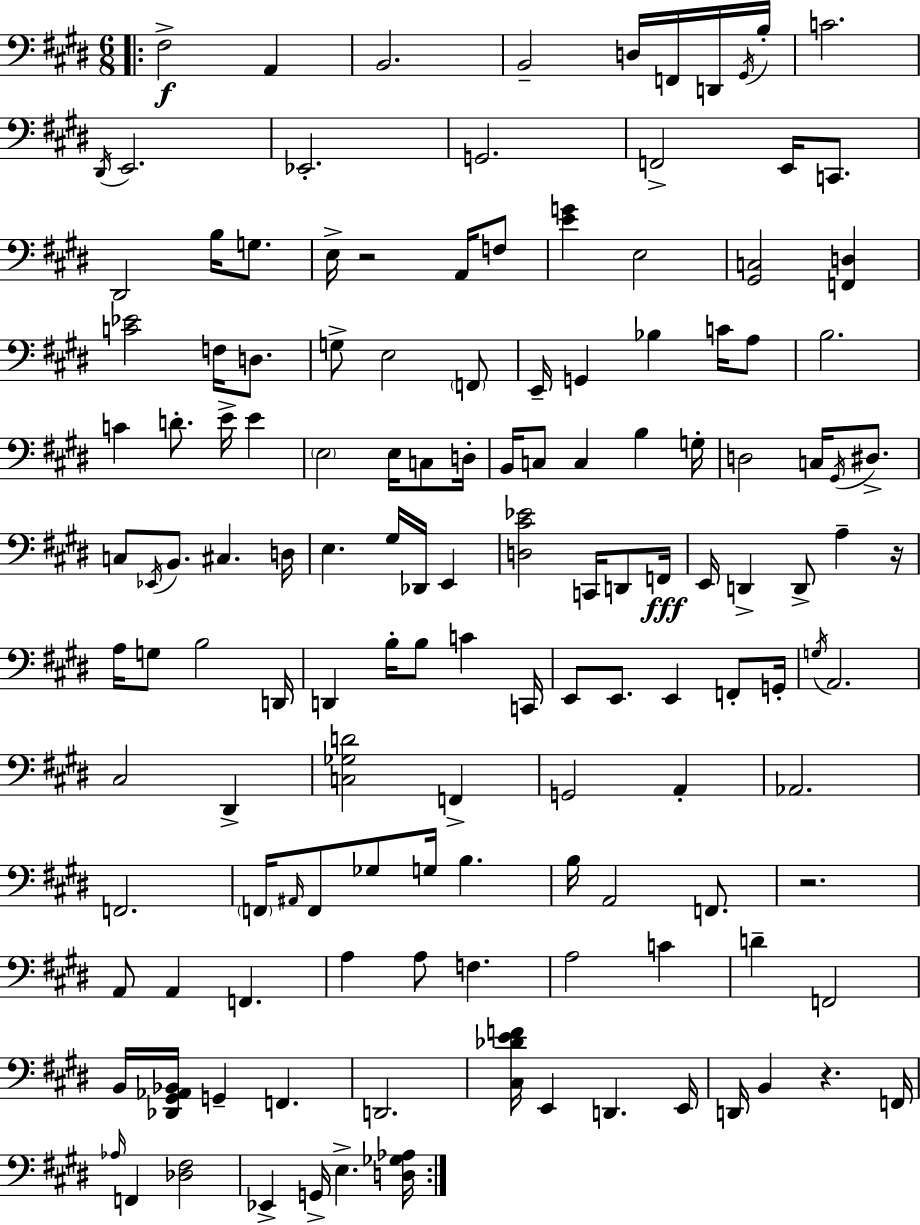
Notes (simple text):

F#3/h A2/q B2/h. B2/h D3/s F2/s D2/s {G#2/s} B3/s C4/h. {D#2/s} E2/h. Eb2/h. G2/h. F2/h E2/s C2/e. D#2/h B3/s G3/e. E3/s R/h A2/s F3/e [E4,G4]/q E3/h [G#2,C3]/h [F2,D3]/q [C4,Eb4]/h F3/s D3/e. G3/e E3/h F2/e E2/s G2/q Bb3/q C4/s A3/e B3/h. C4/q D4/e. E4/s E4/q E3/h E3/s C3/e D3/s B2/s C3/e C3/q B3/q G3/s D3/h C3/s {G#2/s} D#3/e. C3/e {Eb2/s} B2/e. C#3/q. D3/s E3/q. G#3/s Db2/s E2/q [D3,C#4,Eb4]/h C2/s D2/e F2/s E2/s D2/q D2/e A3/q R/s A3/s G3/e B3/h D2/s D2/q B3/s B3/e C4/q C2/s E2/e E2/e. E2/q F2/e G2/s {G3/s} A2/h. C#3/h D#2/q [C3,Gb3,D4]/h F2/q G2/h A2/q Ab2/h. F2/h. F2/s {A#2/s} F2/e Gb3/e G3/s B3/q. B3/s A2/h F2/e. R/h. A2/e A2/q F2/q. A3/q A3/e F3/q. A3/h C4/q D4/q F2/h B2/s [Db2,G#2,Ab2,Bb2]/s G2/q F2/q. D2/h. [C#3,Db4,E4,F4]/s E2/q D2/q. E2/s D2/s B2/q R/q. F2/s {Ab3/s} F2/q [Db3,F#3]/h Eb2/q G2/s E3/q. [D3,Gb3,Ab3]/s